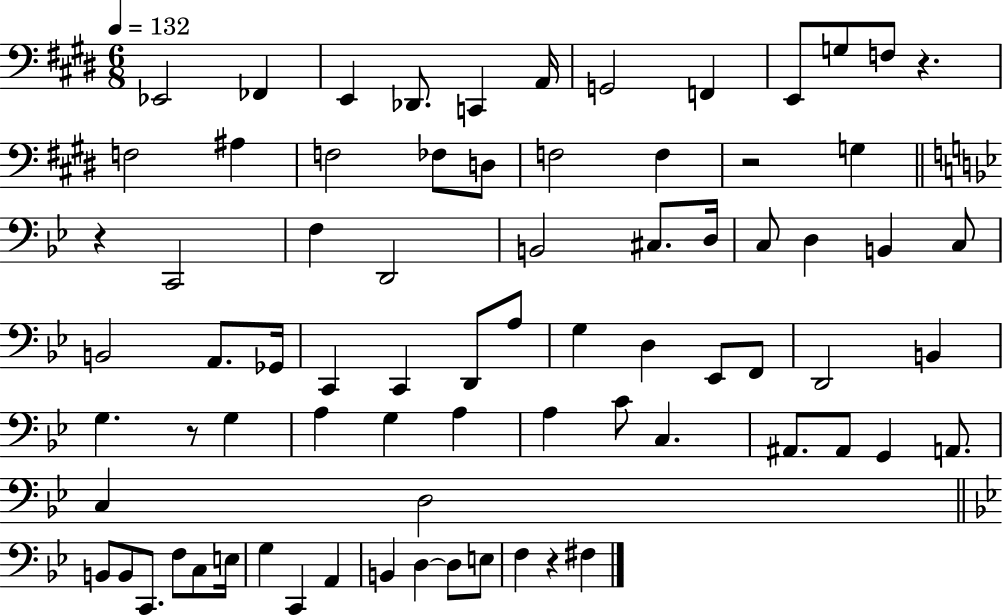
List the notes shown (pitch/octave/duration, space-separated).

Eb2/h Fb2/q E2/q Db2/e. C2/q A2/s G2/h F2/q E2/e G3/e F3/e R/q. F3/h A#3/q F3/h Fb3/e D3/e F3/h F3/q R/h G3/q R/q C2/h F3/q D2/h B2/h C#3/e. D3/s C3/e D3/q B2/q C3/e B2/h A2/e. Gb2/s C2/q C2/q D2/e A3/e G3/q D3/q Eb2/e F2/e D2/h B2/q G3/q. R/e G3/q A3/q G3/q A3/q A3/q C4/e C3/q. A#2/e. A#2/e G2/q A2/e. C3/q D3/h B2/e B2/e C2/e. F3/e C3/e E3/s G3/q C2/q A2/q B2/q D3/q D3/e E3/e F3/q R/q F#3/q